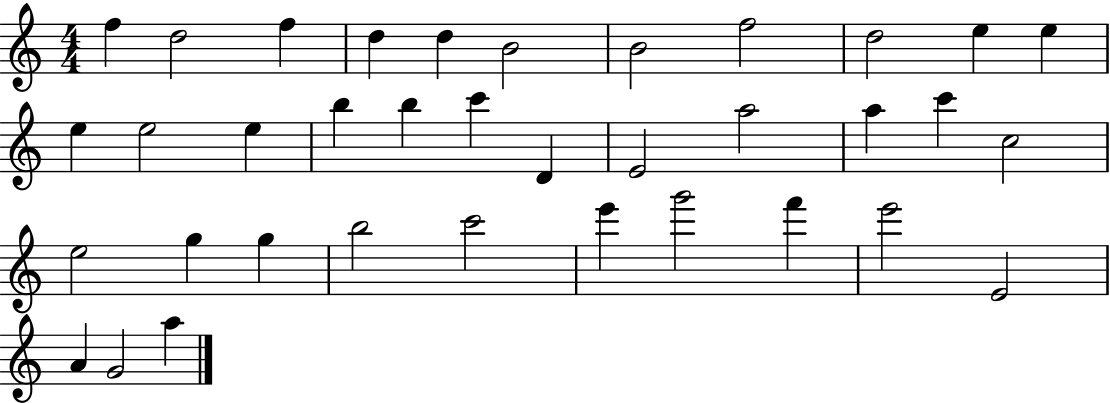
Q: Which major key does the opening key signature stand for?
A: C major